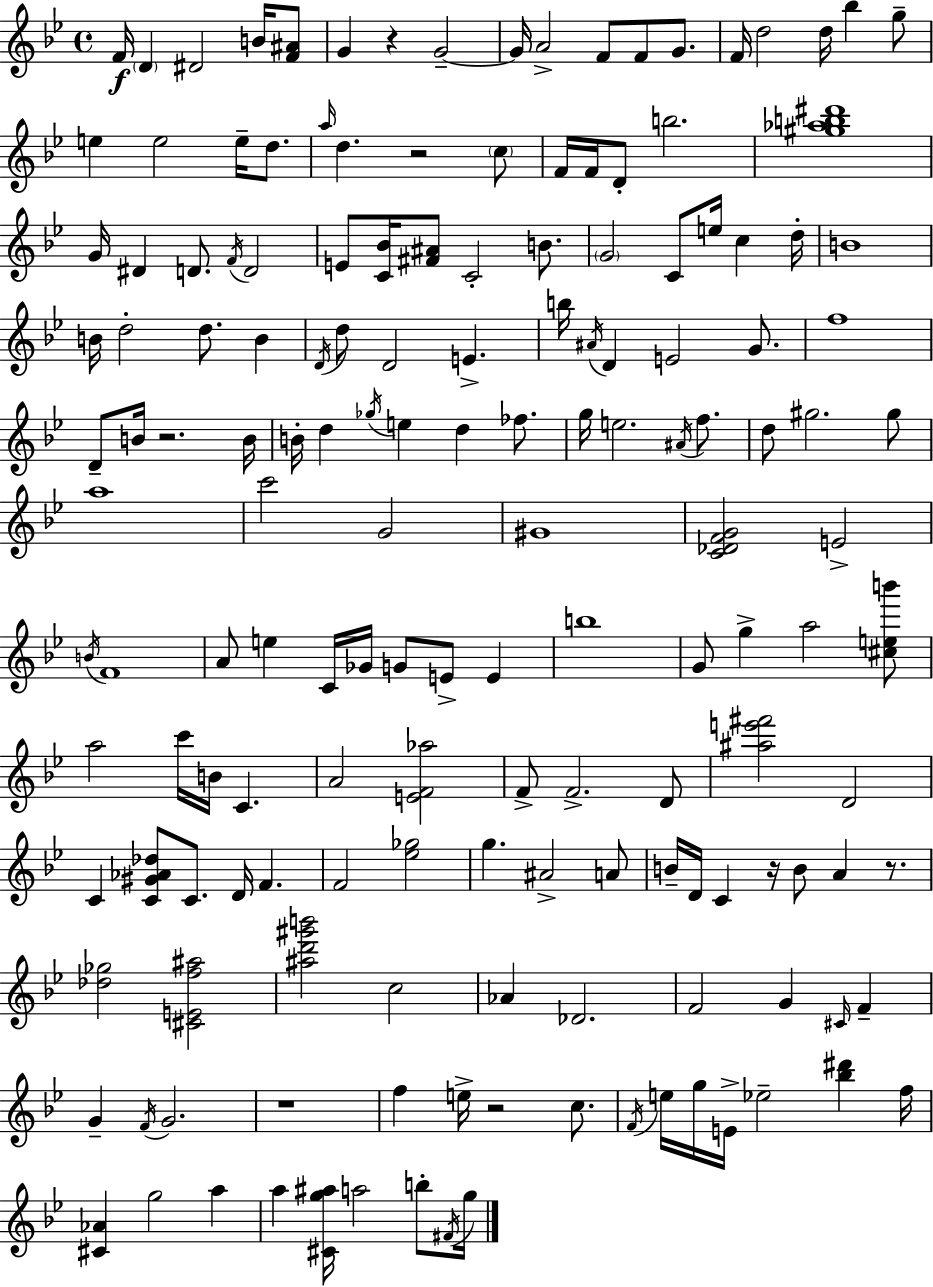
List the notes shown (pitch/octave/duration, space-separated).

F4/s D4/q D#4/h B4/s [F4,A#4]/e G4/q R/q G4/h G4/s A4/h F4/e F4/e G4/e. F4/s D5/h D5/s Bb5/q G5/e E5/q E5/h E5/s D5/e. {A5/s} D5/q. R/h C5/e F4/s F4/s D4/e B5/h. [G#5,Ab5,B5,D#6]/w G4/s D#4/q D4/e. {F4/s} D4/h E4/e [C4,Bb4]/s [F#4,A#4]/e C4/h B4/e. G4/h C4/e E5/s C5/q D5/s B4/w B4/s D5/h D5/e. B4/q {D4/s} D5/e D4/h E4/q. B5/s {A#4/s} D4/q E4/h G4/e. F5/w D4/e B4/s R/h. B4/s B4/s D5/q {Gb5/s} E5/q D5/q Fb5/e. G5/s E5/h. {A#4/s} F5/e. D5/e G#5/h. G#5/e A5/w C6/h G4/h G#4/w [C4,Db4,F4,G4]/h E4/h {B4/s} F4/w A4/e E5/q C4/s Gb4/s G4/e E4/e E4/q B5/w G4/e G5/q A5/h [C#5,E5,B6]/e A5/h C6/s B4/s C4/q. A4/h [E4,F4,Ab5]/h F4/e F4/h. D4/e [A#5,E6,F#6]/h D4/h C4/q [C4,G#4,Ab4,Db5]/e C4/e. D4/s F4/q. F4/h [Eb5,Gb5]/h G5/q. A#4/h A4/e B4/s D4/s C4/q R/s B4/e A4/q R/e. [Db5,Gb5]/h [C#4,E4,F5,A#5]/h [A#5,D6,G#6,B6]/h C5/h Ab4/q Db4/h. F4/h G4/q {C#4/s} F4/q G4/q {F4/s} G4/h. R/w F5/q E5/s R/h C5/e. {F4/s} E5/s G5/s E4/s Eb5/h [Bb5,D#6]/q F5/s [C#4,Ab4]/q G5/h A5/q A5/q [C#4,G5,A#5]/s A5/h B5/e {F#4/s} G5/s